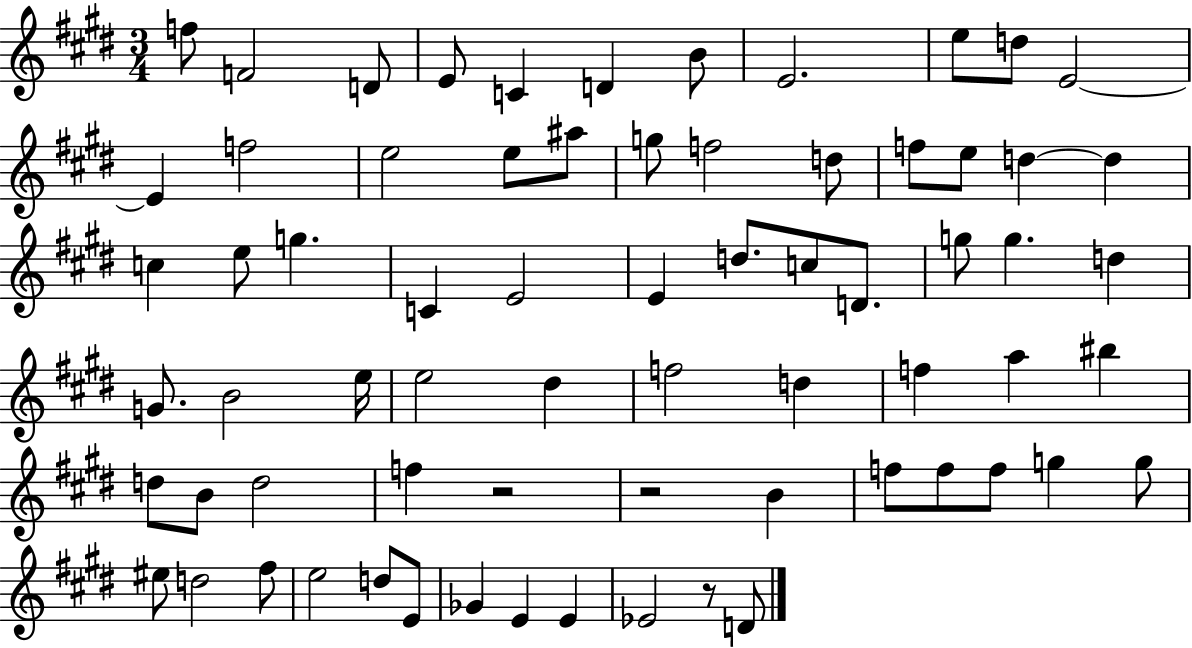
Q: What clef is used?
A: treble